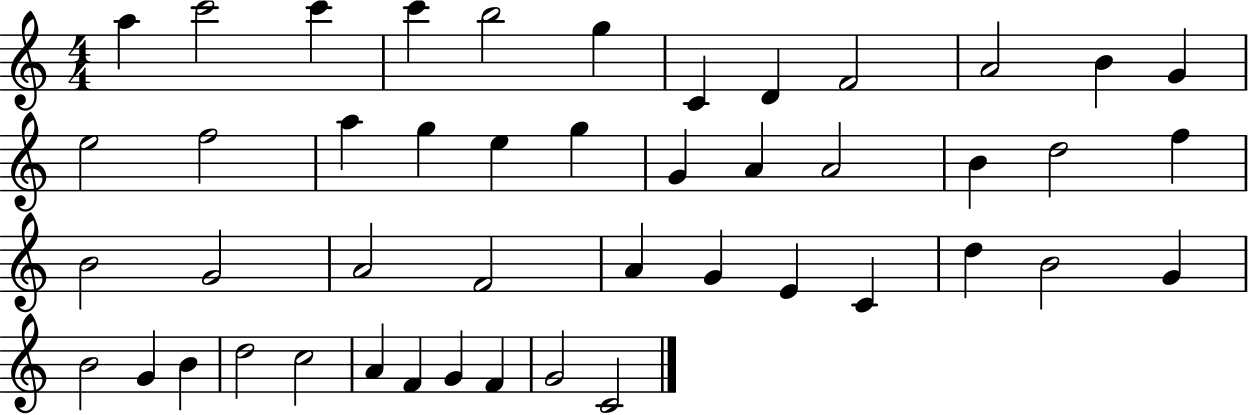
A5/q C6/h C6/q C6/q B5/h G5/q C4/q D4/q F4/h A4/h B4/q G4/q E5/h F5/h A5/q G5/q E5/q G5/q G4/q A4/q A4/h B4/q D5/h F5/q B4/h G4/h A4/h F4/h A4/q G4/q E4/q C4/q D5/q B4/h G4/q B4/h G4/q B4/q D5/h C5/h A4/q F4/q G4/q F4/q G4/h C4/h